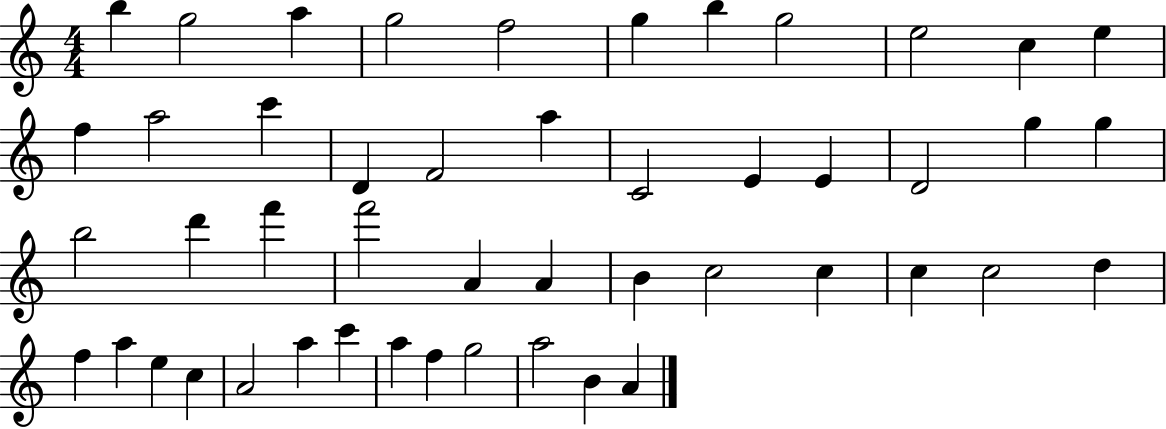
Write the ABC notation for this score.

X:1
T:
M:4/4
L:1/8
K:C
b2 g4 a2 | g4 f4 | g2 b2 g4 | e4 c2 e2 |
f2 a4 c'2 | D2 F4 a2 | C4 E2 E2 | D4 g2 g2 |
b4 d'2 f'2 | f'4 A2 A2 | B2 c4 c2 | c2 c4 d2 |
f2 a2 e2 c2 | A4 a2 c'2 | a2 f2 g4 | a4 B2 A2 |]